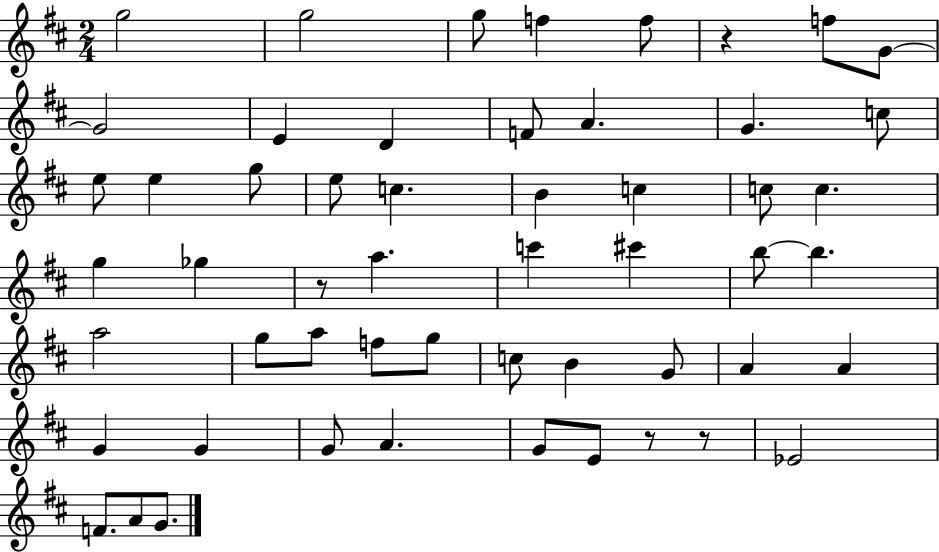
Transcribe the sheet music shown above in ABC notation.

X:1
T:
M:2/4
L:1/8
K:D
g4 | g4 | g =f2 =f | z2 =f G- |
G4 | E2 D2 | =F A3 | G3 =c |
e e2 g | e =c3 | B2 =c2 | =c =c3 |
g2 _g2 | z a3 | =c'2 ^c'2 | b- b3 |
a4 | g a =f g | =c B2 G | A2 A2 |
G2 G2 | G A3 | G E z z | _E4 |
=F3/2 A G3/2 |]